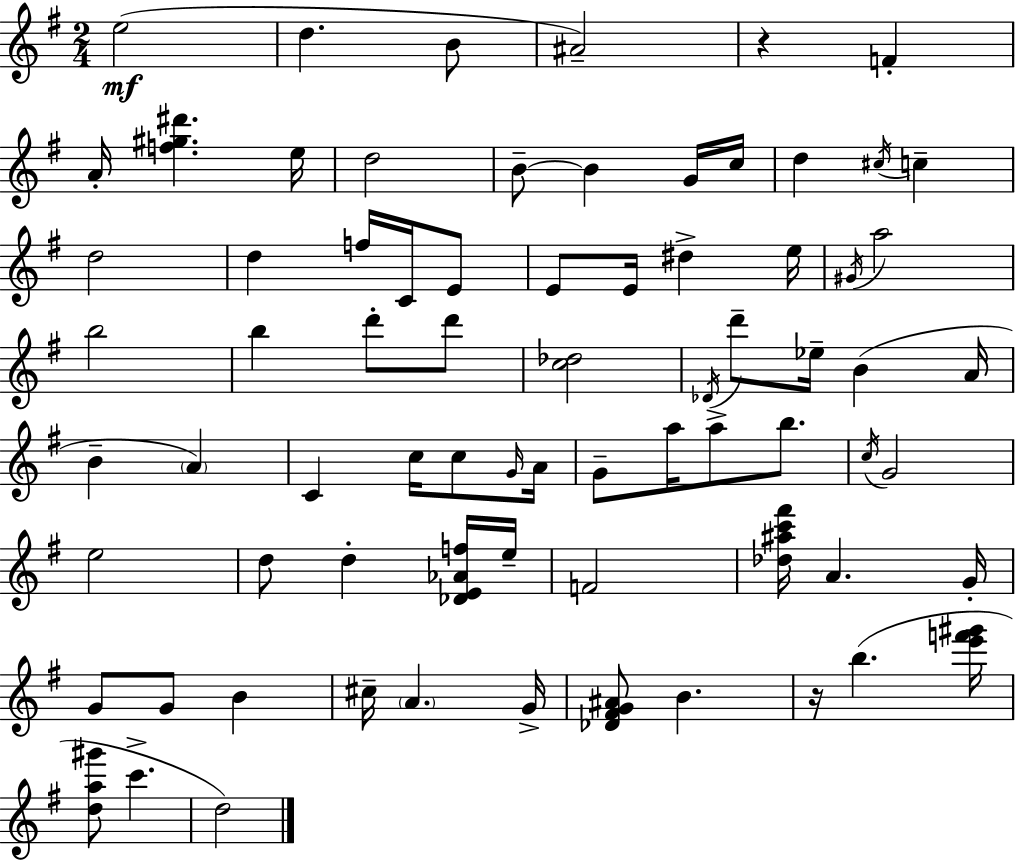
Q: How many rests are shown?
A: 2